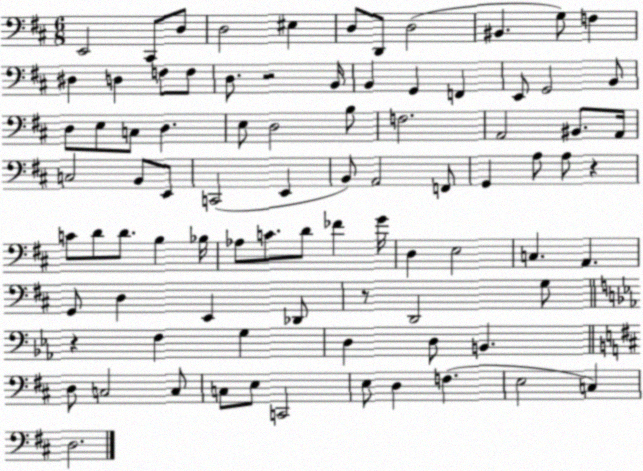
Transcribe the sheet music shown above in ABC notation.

X:1
T:
M:6/8
L:1/8
K:D clef=bass
E,,4 C,, D, | D,4 ^E,2 | D, D,, (D,4 | ^B,,3 G,) =F,2 |
^D,2 =D,2 =F, =F, | D,3/2 z4 B,,/2 | B,,2 G,,2 =F,,2 | E,, G,,4 B,, |
D, E, =C, D,3 | E, D,4 B, | =F,6 | A,,4 ^B,,3/2 A,,/2 |
=C,4 B,, E,, | (=C,,4 E,,2 | B,,) A,,4 =F,, | G,,2 A, A, z2 |
=C D D3/2 B,2 _B,/2 | _A, =C3/2 D _F2 G/2 | D,2 E,4 | =C,3 A,,3 |
G,, D,2 E,,2 _D,, | z D,,4 G, ||
K:Eb clef=bass
z2 F,2 G,2 | D,2 D, =B,,3 ||
K:D clef=bass
D, =C,4 =C, | =C, E, =C,,4 | E, D,2 (=F,3 | E,4 =C,2) |
D,6 |]